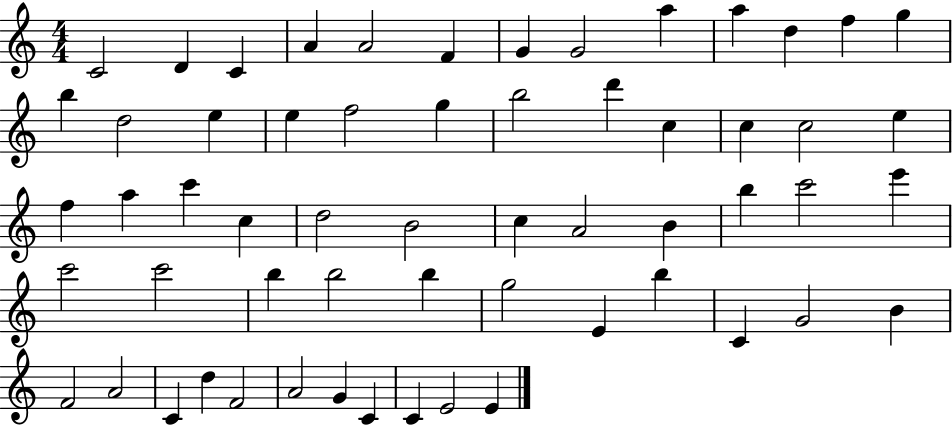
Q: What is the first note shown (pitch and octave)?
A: C4